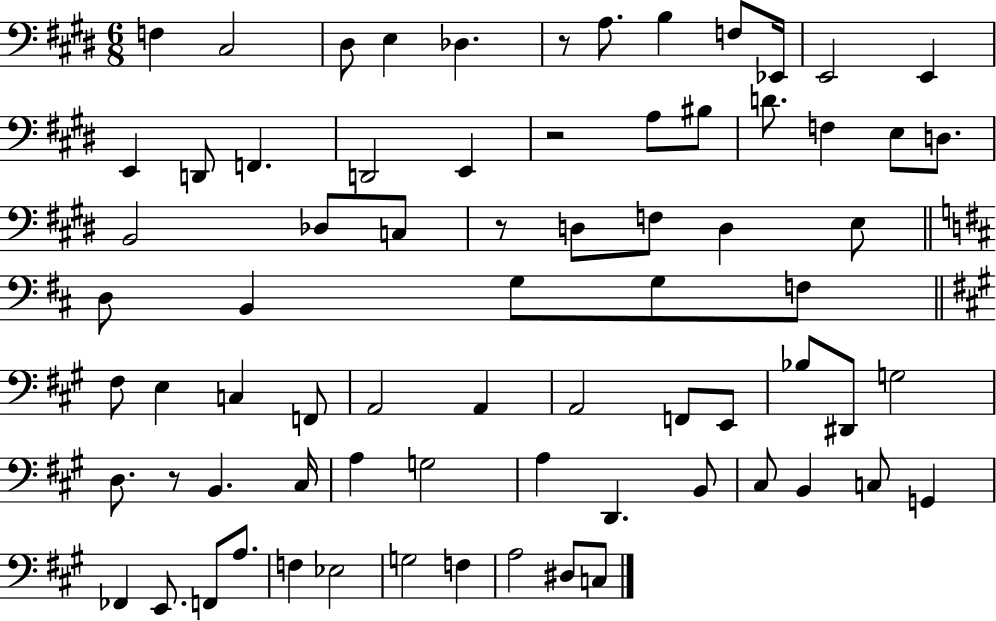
F3/q C#3/h D#3/e E3/q Db3/q. R/e A3/e. B3/q F3/e Eb2/s E2/h E2/q E2/q D2/e F2/q. D2/h E2/q R/h A3/e B#3/e D4/e. F3/q E3/e D3/e. B2/h Db3/e C3/e R/e D3/e F3/e D3/q E3/e D3/e B2/q G3/e G3/e F3/e F#3/e E3/q C3/q F2/e A2/h A2/q A2/h F2/e E2/e Bb3/e D#2/e G3/h D3/e. R/e B2/q. C#3/s A3/q G3/h A3/q D2/q. B2/e C#3/e B2/q C3/e G2/q Fb2/q E2/e. F2/e A3/e. F3/q Eb3/h G3/h F3/q A3/h D#3/e C3/e